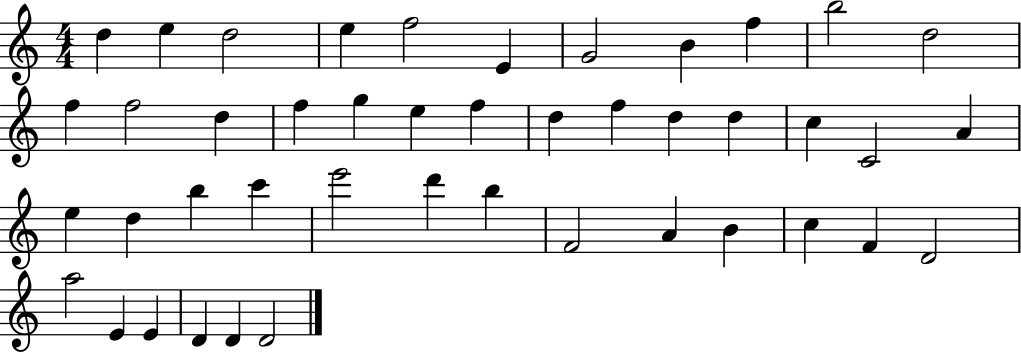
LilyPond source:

{
  \clef treble
  \numericTimeSignature
  \time 4/4
  \key c \major
  d''4 e''4 d''2 | e''4 f''2 e'4 | g'2 b'4 f''4 | b''2 d''2 | \break f''4 f''2 d''4 | f''4 g''4 e''4 f''4 | d''4 f''4 d''4 d''4 | c''4 c'2 a'4 | \break e''4 d''4 b''4 c'''4 | e'''2 d'''4 b''4 | f'2 a'4 b'4 | c''4 f'4 d'2 | \break a''2 e'4 e'4 | d'4 d'4 d'2 | \bar "|."
}